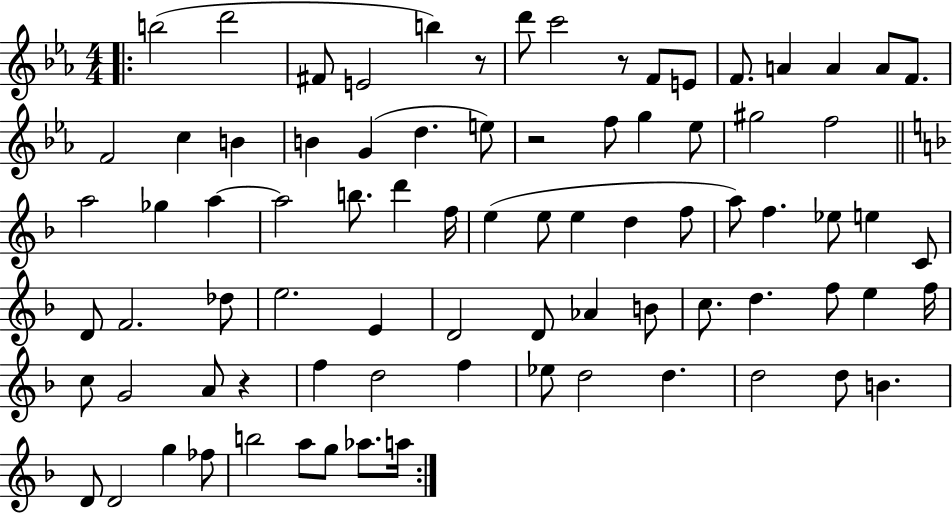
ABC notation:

X:1
T:
M:4/4
L:1/8
K:Eb
|: (=b4 d'4 | ^F =E4 =b2) z | d' c'4 z F =E | F3/2 =A2 =A2 =A F3/2 |
F4 c2 =B2 | =B2 (G2 d3 =e) | z4 f g2 e | ^g4 f4 ||
K:F
a4 _g2 a2- | a4 =b3/2 d'2 f/2 | (e2 e e2 d2 f | a) f3 _e =e2 C |
D F6 _d | e6 E2 | D4 D _A2 =B | c3/2 d3 f e2 f/2 |
c G4 A z2 | f2 d4 f2 | _e d4 d3 | d4 d =B3 |
D D4 g2 _f | =b4 a g _a3/2 =a/2 :|